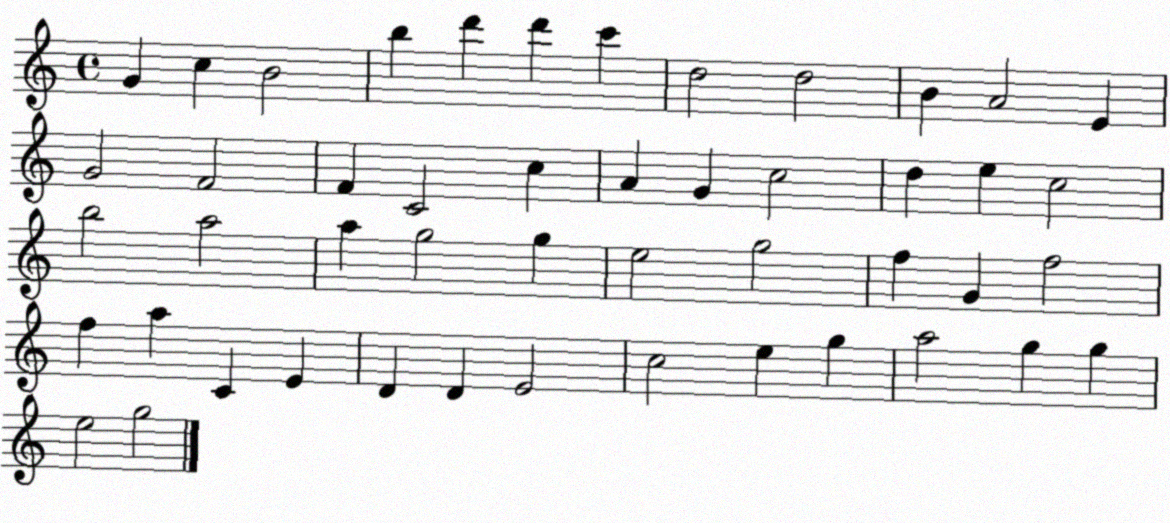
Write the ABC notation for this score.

X:1
T:
M:C
L:1/8
K:C
G2 c2 B4 | b2 d'2 d'2 c'2 | d4 d4 | B2 A4 E2 |
G4 F4 | F2 C4 c2 | A2 G2 c4 | d2 e2 c4 |
b4 a4 | a2 g4 g2 | e4 g4 | f2 G2 f4 |
f2 a2 C2 E2 | D2 D2 E4 | c4 e2 g2 | a4 g2 g2 |
e4 g4 |]